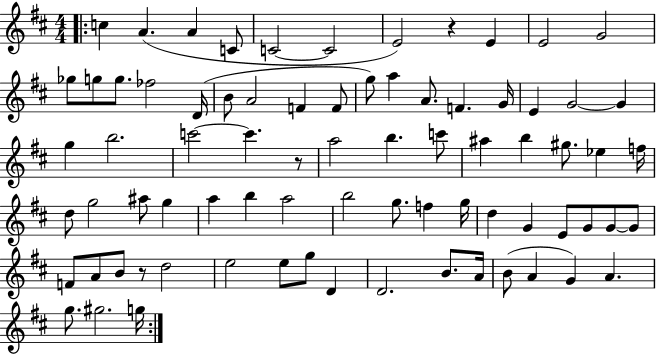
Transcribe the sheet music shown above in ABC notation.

X:1
T:
M:4/4
L:1/8
K:D
|: =c2 (A3 A2 =C | =C4- =C4 | E4) z2 E2 | E4 G4 |
_g =g =g3/2 _f4 (D/2 | B A4 =F2 =F | g) a2 A3/2 =F3 G/2 | E2 G4- G2 |
g2 b6 | =c'4- =c'3 z | a4 b3 =c' | ^a2 b2 ^g3/2 _e2 =f/2 |
d g4 ^a g2 | a2 b2 a4 | b4 g3/2 =f2 g/2 | d2 G2 E G G- G |
=F A B z d4 | e4 e g D2 | D6 B3/2 A/2 | (B A2 G2) A3 |
g3/2 ^g6 =g/2 :|